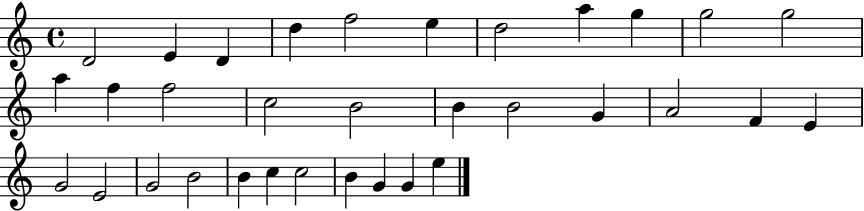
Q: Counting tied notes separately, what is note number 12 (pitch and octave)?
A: A5